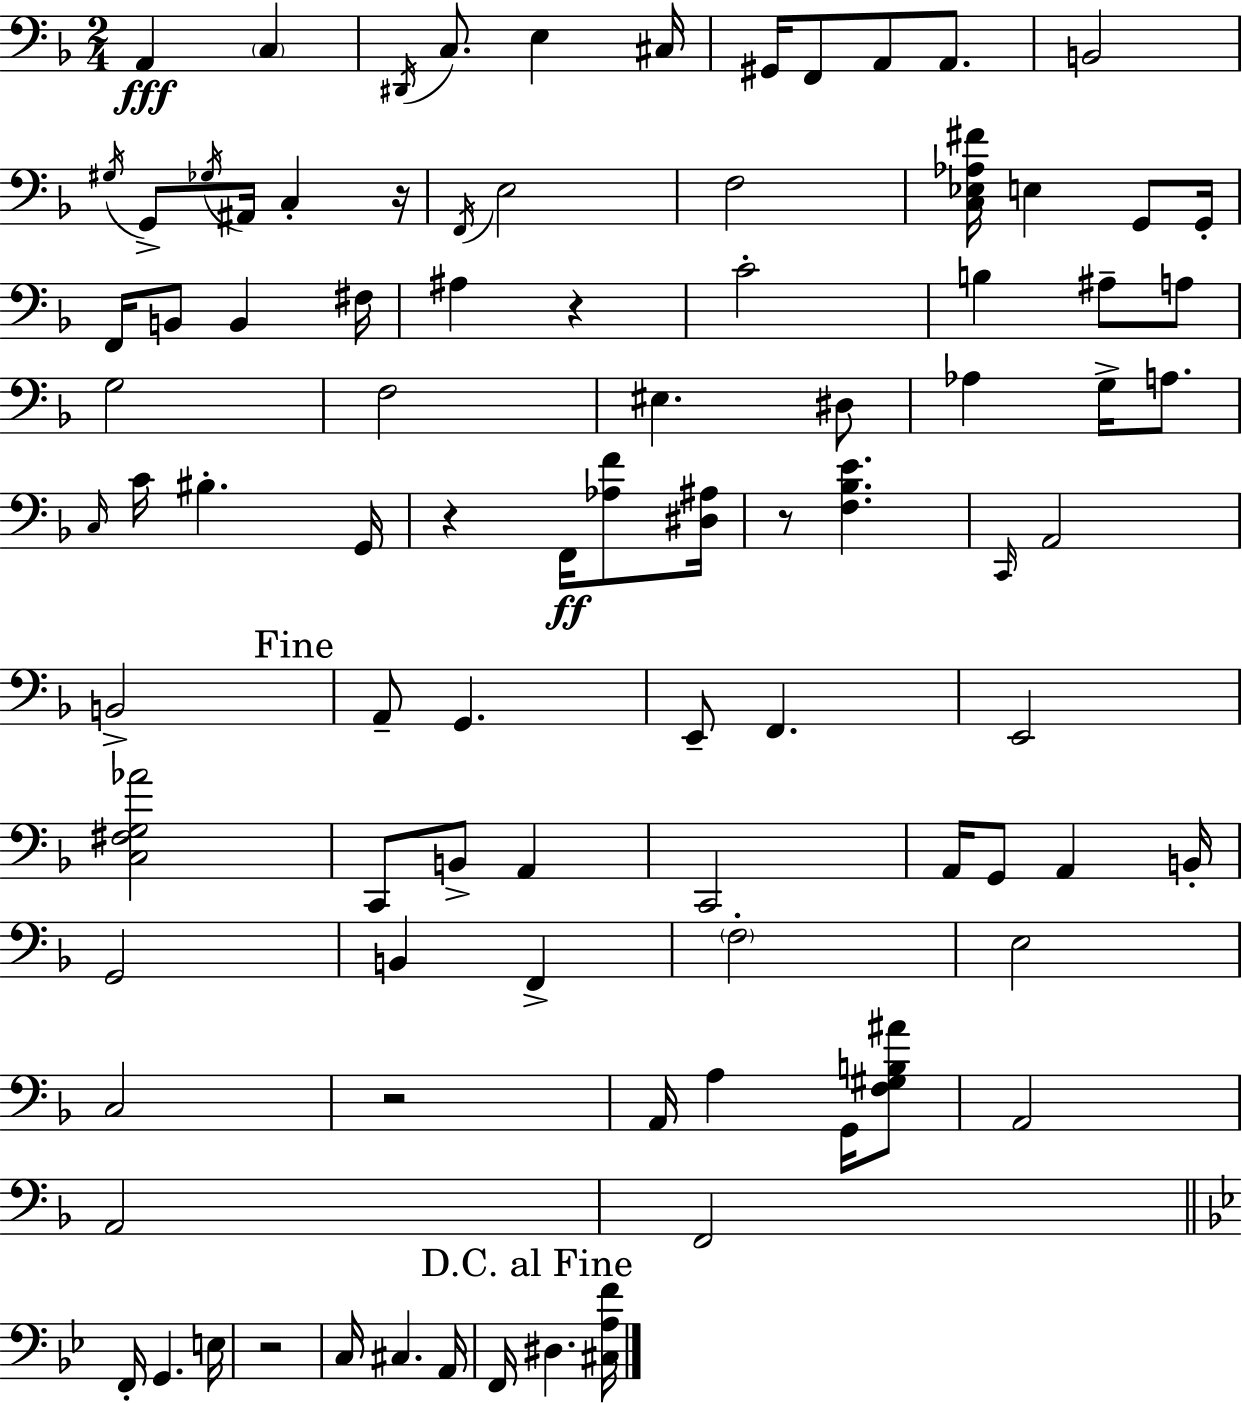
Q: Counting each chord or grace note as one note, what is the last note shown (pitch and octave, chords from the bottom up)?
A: [C#3,A3,F4]